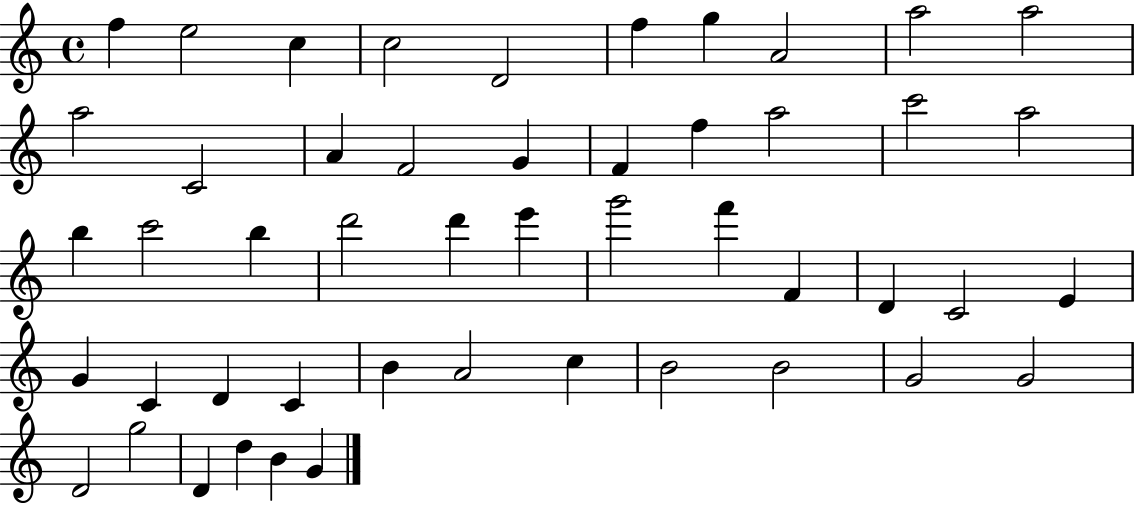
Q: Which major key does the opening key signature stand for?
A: C major